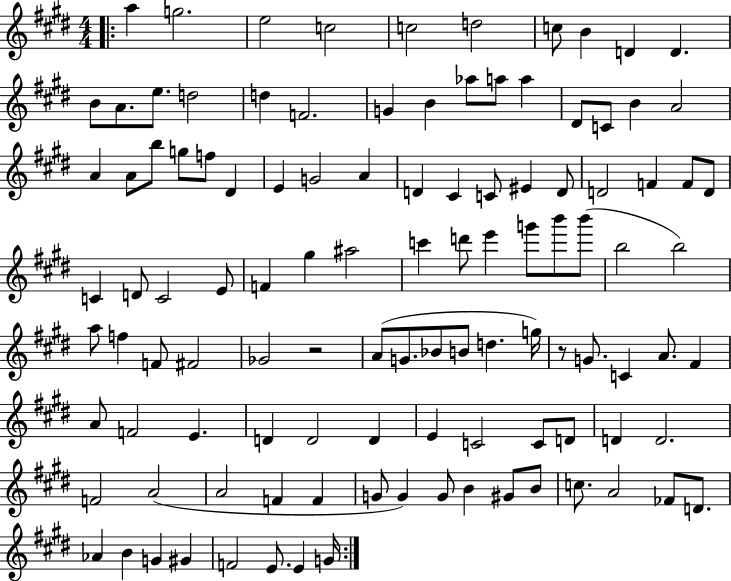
A5/q G5/h. E5/h C5/h C5/h D5/h C5/e B4/q D4/q D4/q. B4/e A4/e. E5/e. D5/h D5/q F4/h. G4/q B4/q Ab5/e A5/e A5/q D#4/e C4/e B4/q A4/h A4/q A4/e B5/e G5/e F5/e D#4/q E4/q G4/h A4/q D4/q C#4/q C4/e E#4/q D4/e D4/h F4/q F4/e D4/e C4/q D4/e C4/h E4/e F4/q G#5/q A#5/h C6/q D6/e E6/q G6/e B6/e B6/e B5/h B5/h A5/e F5/q F4/e F#4/h Gb4/h R/h A4/e G4/e. Bb4/e B4/e D5/q. G5/s R/e G4/e. C4/q A4/e. F#4/q A4/e F4/h E4/q. D4/q D4/h D4/q E4/q C4/h C4/e D4/e D4/q D4/h. F4/h A4/h A4/h F4/q F4/q G4/e G4/q G4/e B4/q G#4/e B4/e C5/e. A4/h Fb4/e D4/e. Ab4/q B4/q G4/q G#4/q F4/h E4/e. E4/q G4/s